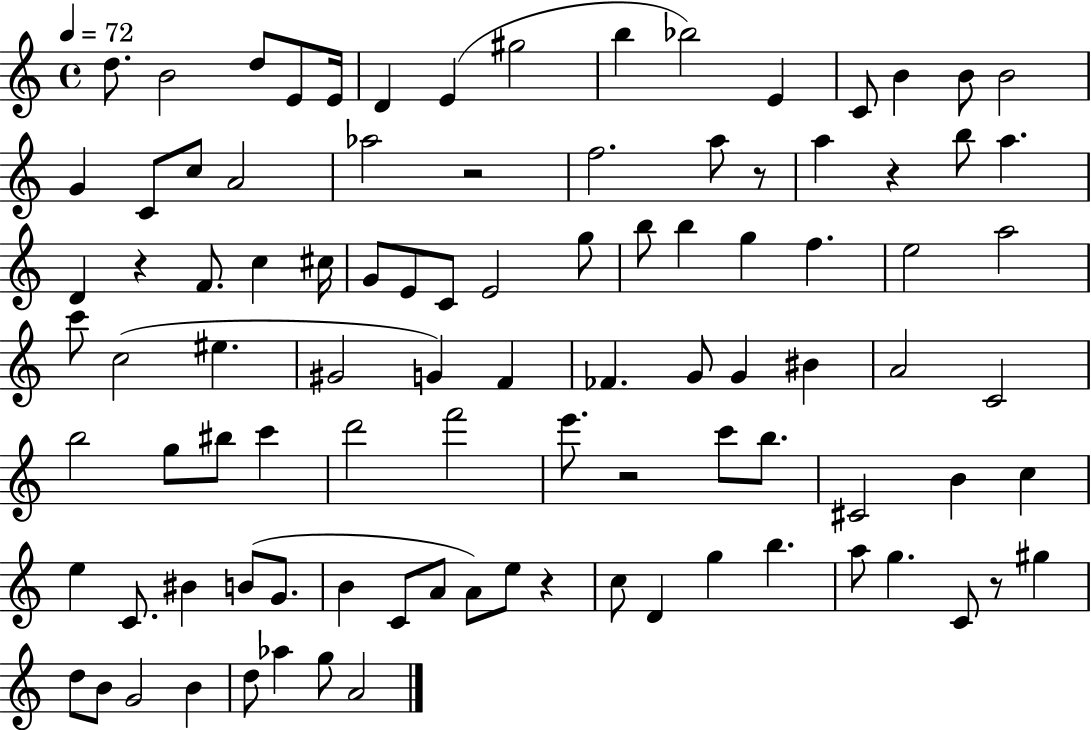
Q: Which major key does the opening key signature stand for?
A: C major